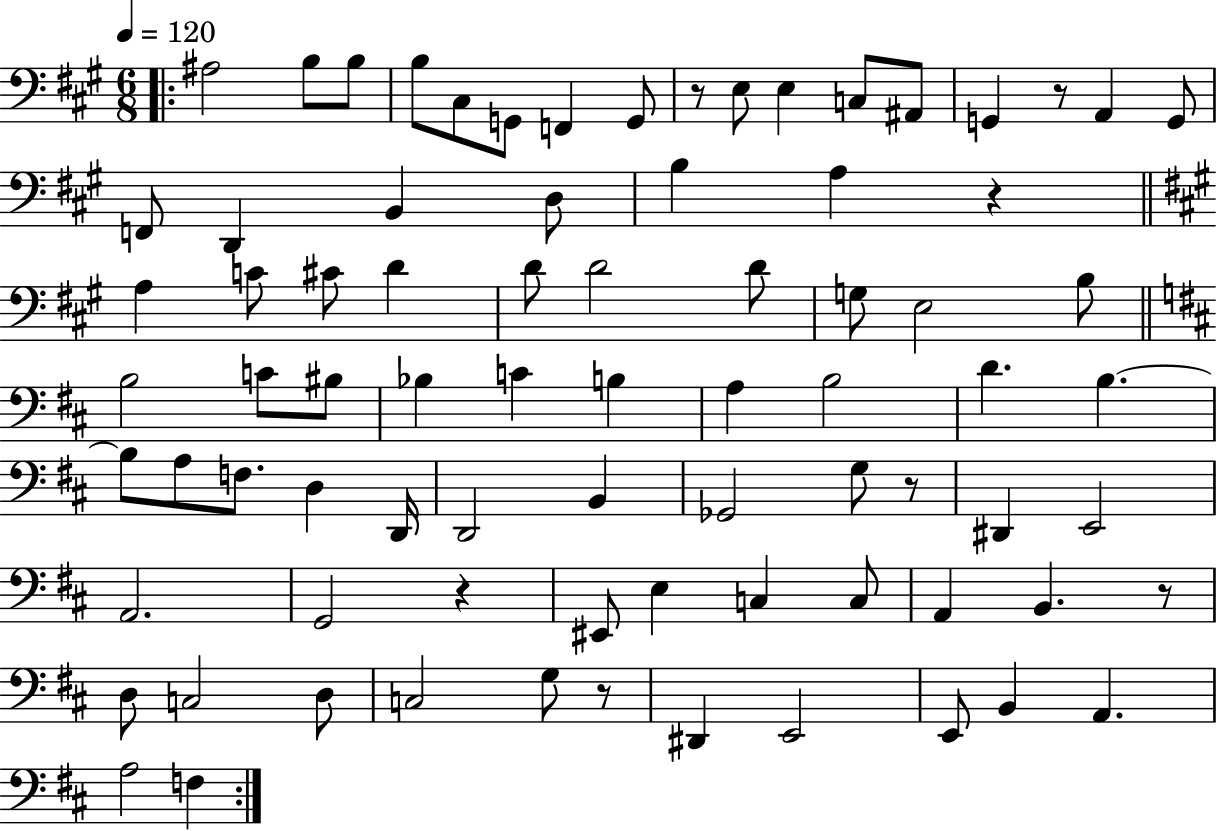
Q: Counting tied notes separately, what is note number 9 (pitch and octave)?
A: E3